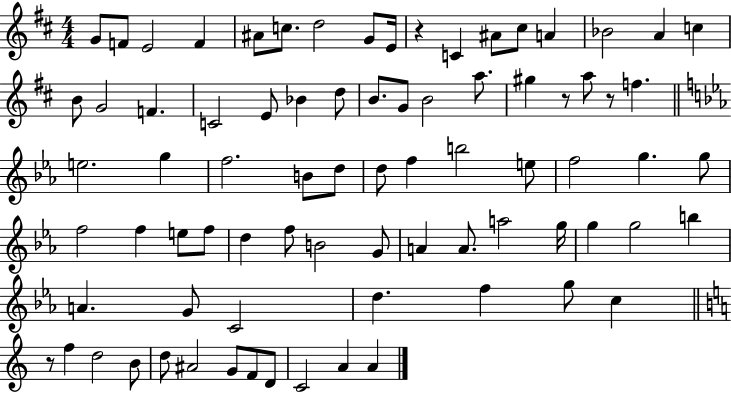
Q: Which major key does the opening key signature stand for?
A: D major